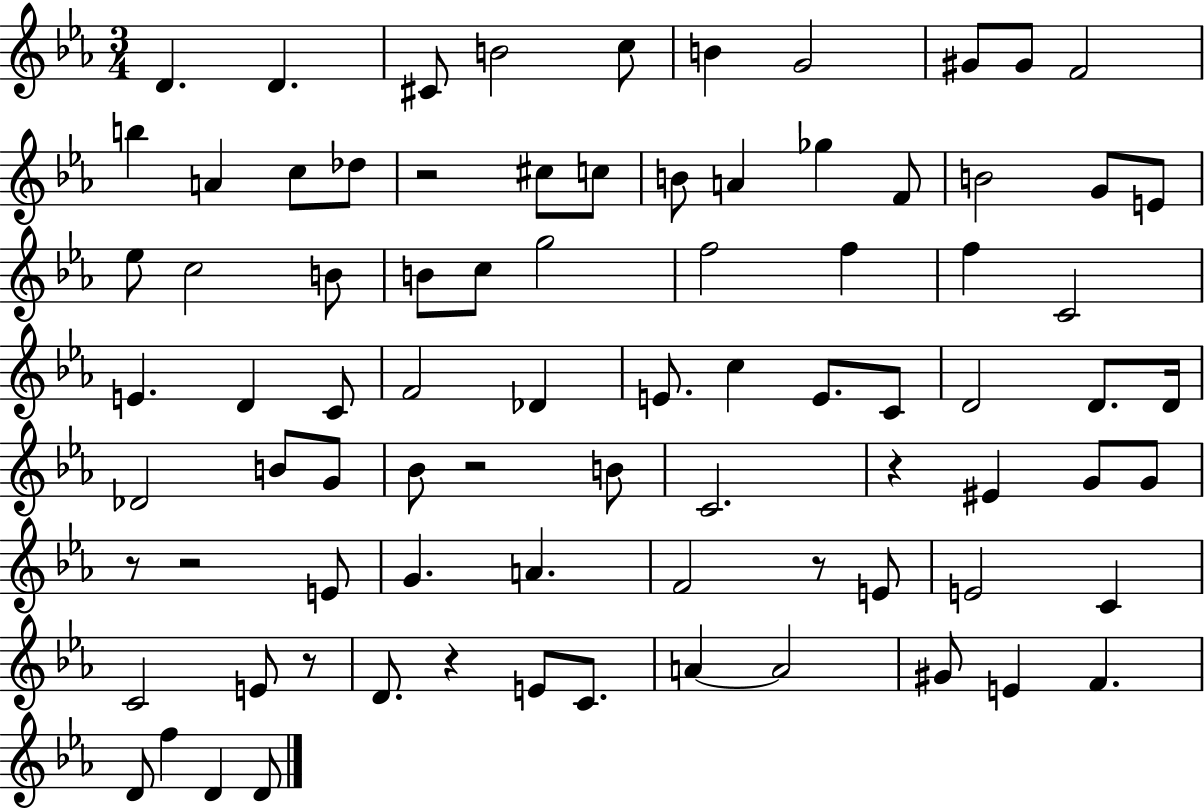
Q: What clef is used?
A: treble